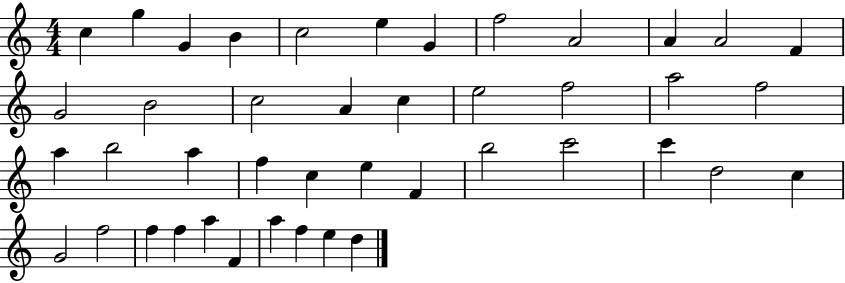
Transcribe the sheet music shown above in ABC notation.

X:1
T:
M:4/4
L:1/8
K:C
c2 g2 G2 B2 | c4 e2 G2 | f4 A4 | A2 A4 F2 |
G4 B4 | c4 A2 c2 | e4 f4 | a4 f4 |
a2 b4 a2 | f2 c2 e2 F2 | b4 c'4 | c'2 d4 c2 |
G4 f4 | f2 f2 a2 F2 | a2 f2 e2 d2 |]